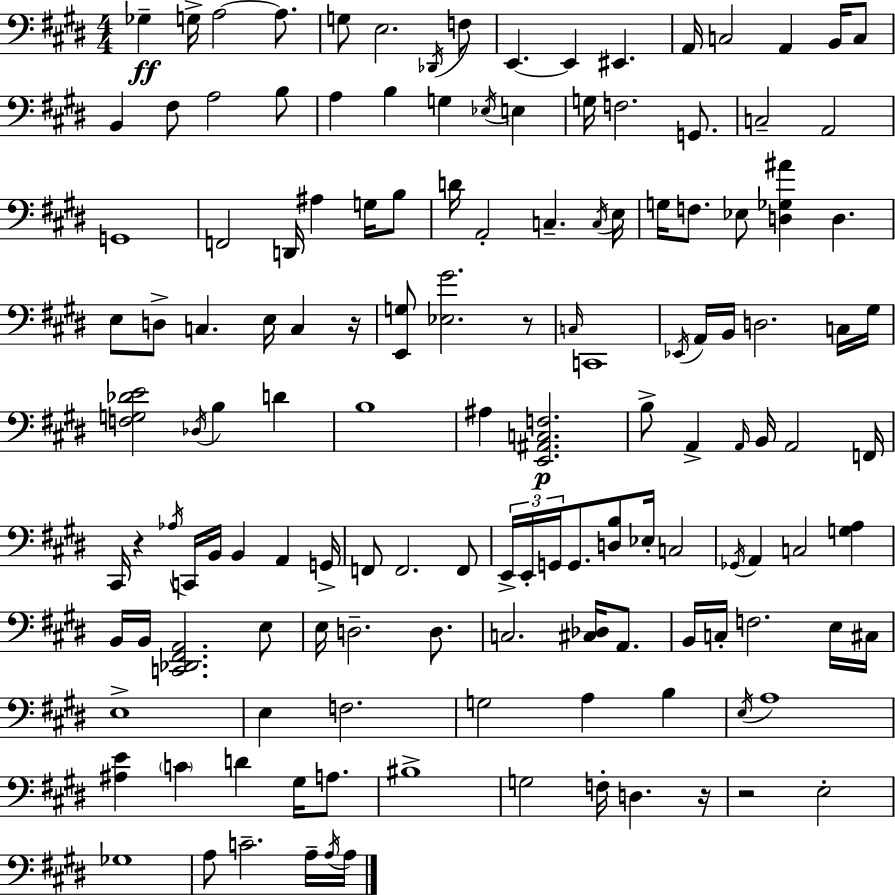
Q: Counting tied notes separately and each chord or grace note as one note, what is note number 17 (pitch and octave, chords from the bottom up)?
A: B2